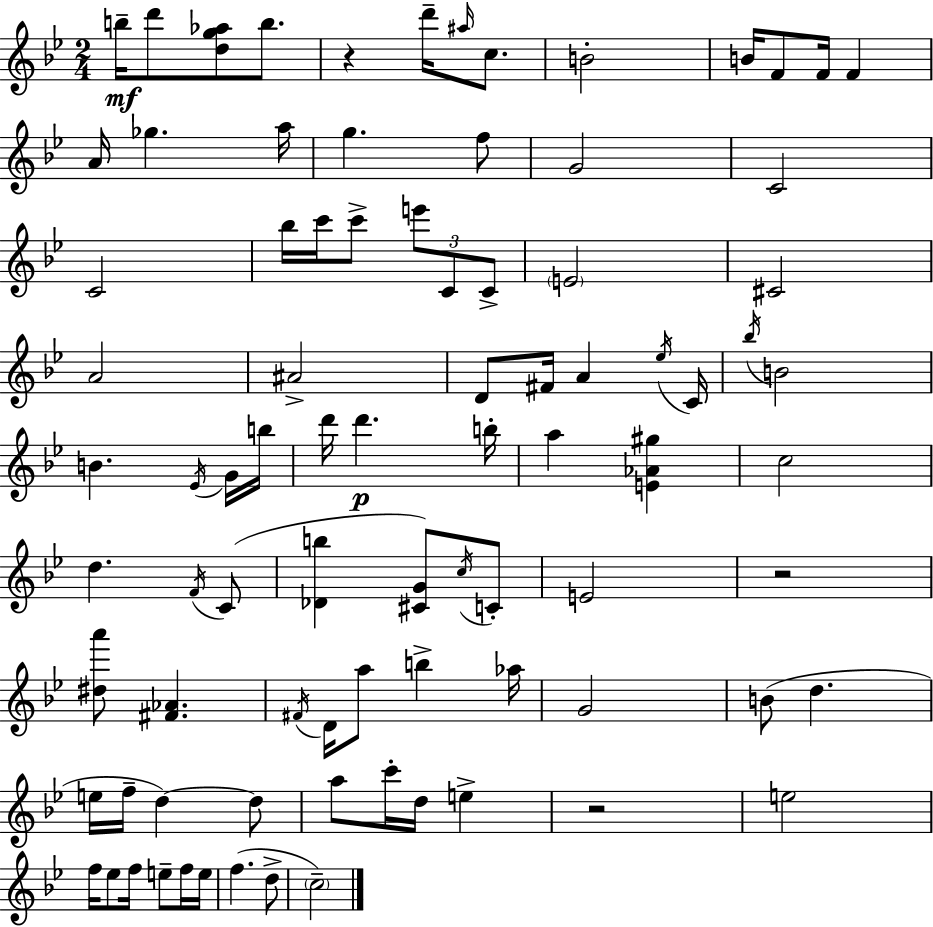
{
  \clef treble
  \numericTimeSignature
  \time 2/4
  \key g \minor
  b''16--\mf d'''8 <d'' g'' aes''>8 b''8. | r4 d'''16-- \grace { ais''16 } c''8. | b'2-. | b'16 f'8 f'16 f'4 | \break a'16 ges''4. a''16 | g''4. f''8 | g'2 | c'2 | \break c'2 | bes''16 c'''16 c'''8-> \tuplet 3/2 { e'''8 c'8 c'8-> } | \parenthesize e'2 | cis'2 | \break a'2 | ais'2-> | d'8 fis'16 a'4 \acciaccatura { ees''16 } c'16 | \acciaccatura { bes''16 } b'2 | \break b'4. \acciaccatura { ees'16 } g'16 b''16 | d'''16 d'''4.\p b''16-. | a''4 <e' aes' gis''>4 | c''2 | \break d''4. \acciaccatura { f'16 } c'8( | <des' b''>4 <cis' g'>8) \acciaccatura { c''16 } c'8-. | e'2 | r2 | \break <dis'' a'''>8 <fis' aes'>4. | \acciaccatura { fis'16 } d'16 a''8 b''4-> aes''16 | g'2 | b'8( d''4. | \break e''16 f''16-- d''4~) d''8 | a''8 c'''16-. d''16 e''4-> | r2 | e''2 | \break f''16 ees''8 f''16 e''8-- f''16 e''16 | f''4.( d''8-> | \parenthesize c''2--) | \bar "|."
}